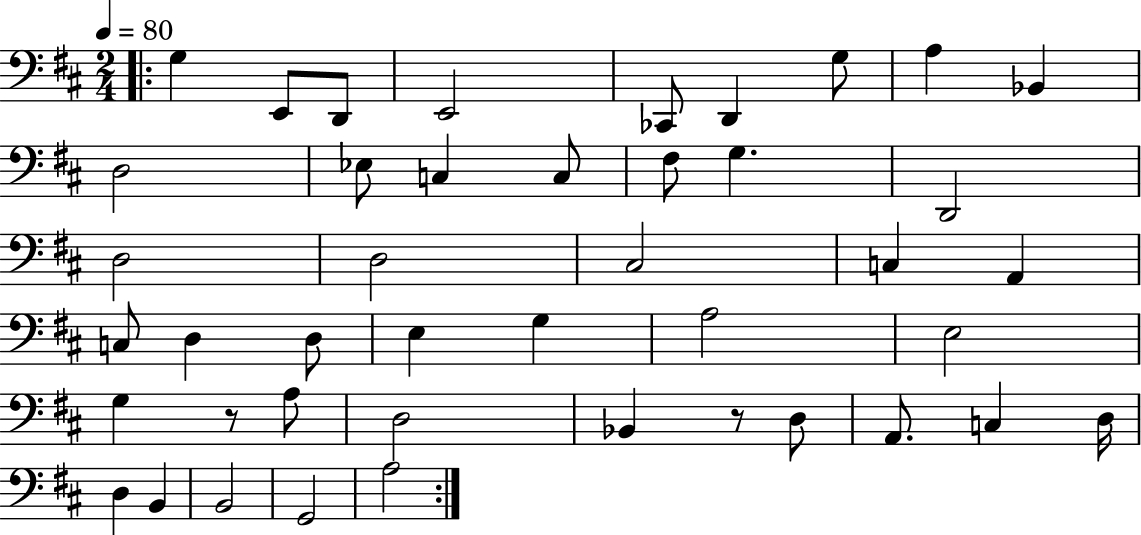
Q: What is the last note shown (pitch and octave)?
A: A3